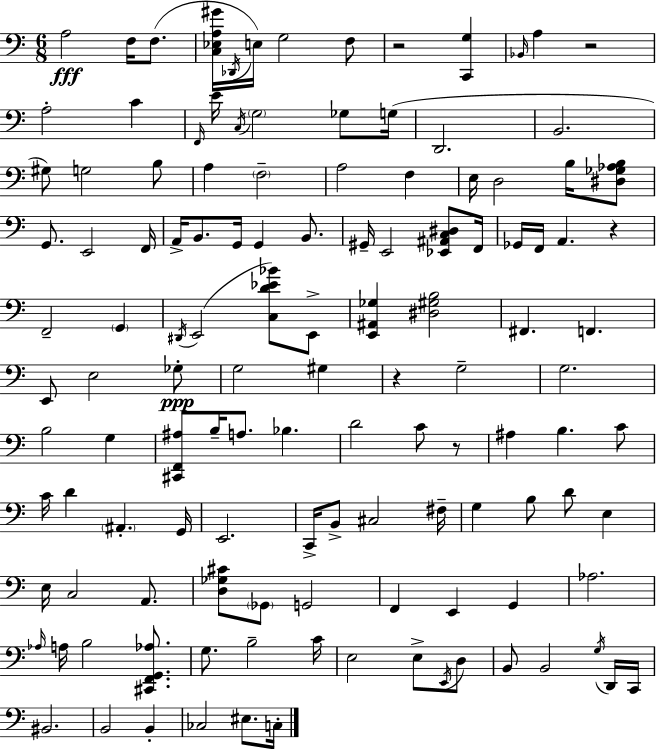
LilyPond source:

{
  \clef bass
  \numericTimeSignature
  \time 6/8
  \key c \major
  a2\fff f16 f8.( | <c ees a gis'>16 \acciaccatura { des,16 } e16) g2 f8 | r2 <c, g>4 | \grace { bes,16 } a4 r2 | \break a2-. c'4 | \grace { f,16 } e'16 \acciaccatura { c16 } \parenthesize g2 ges8 g16( | d,2. | b,2. | \break gis8) g2 b8 | a4 \parenthesize f2-- | a2 f4 | e16 d2 b16 <dis ges aes b>8 | \break g,8. e,2 f,16 | a,16-> b,8. g,16 g,4 b,8. | gis,16-- e,2 <ees, ais, c dis>8 f,16 | ges,16 f,16 a,4. r4 | \break f,2-- \parenthesize g,4 | \acciaccatura { dis,16 }( e,2 <c d' ees' bes'>8) e,8-> | <e, ais, ges>4 <dis gis b>2 | fis,4. f,4. | \break e,8 e2 ges8-.\ppp | g2 gis4 | r4 g2-- | g2. | \break b2 g4 | <cis, f, ais>8 b16-- a8. bes4. | d'2 c'8 r8 | ais4 b4. c'8 | \break c'16 d'4 \parenthesize ais,4.-. g,16 | e,2. | c,16-> b,8-> cis2 fis16-- | g4 b8 d'8 e4 | \break e16 c2 a,8. | <d ges cis'>8 \parenthesize ges,8 g,2 | f,4 e,4 g,4 | aes2. | \break \grace { aes16 } a16 b2 <cis, f, g, aes>8. | g8. b2-- c'16 | e2 e8-> \acciaccatura { e,16 } d8 | b,8 b,2 \acciaccatura { g16 } d,16 c,16 | \break bis,2. | b,2 b,4-. | ces2 eis8. c16-. | \bar "|."
}